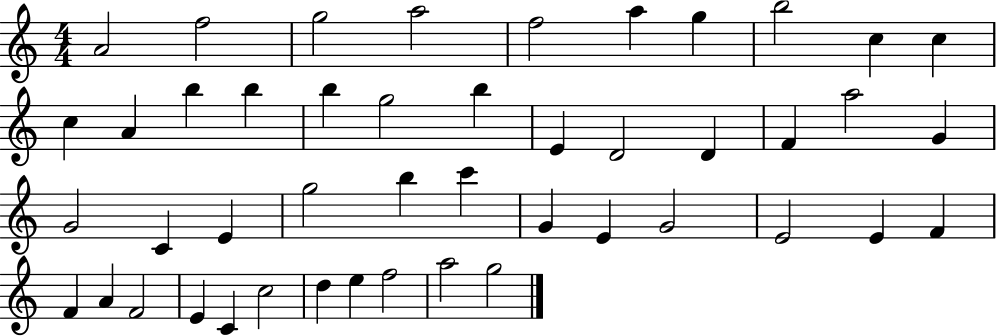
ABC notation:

X:1
T:
M:4/4
L:1/8
K:C
A4 f4 | g4 a4 | f4 a2 g2 | b4 c2 c2 |
c2 A2 b2 b2 | b2 g4 b2 | E2 D4 D2 | F2 a4 G2 |
G4 C2 E2 | g4 b2 c'2 | G2 E2 G4 | E4 E2 F2 |
F2 A2 F4 | E2 C2 c4 | d2 e2 f4 | a4 g4 |]